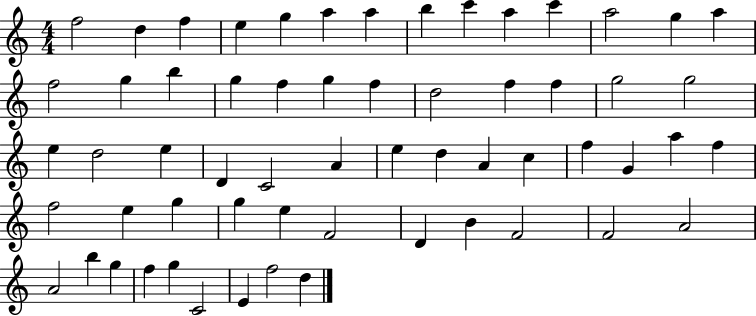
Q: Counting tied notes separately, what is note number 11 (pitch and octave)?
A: C6